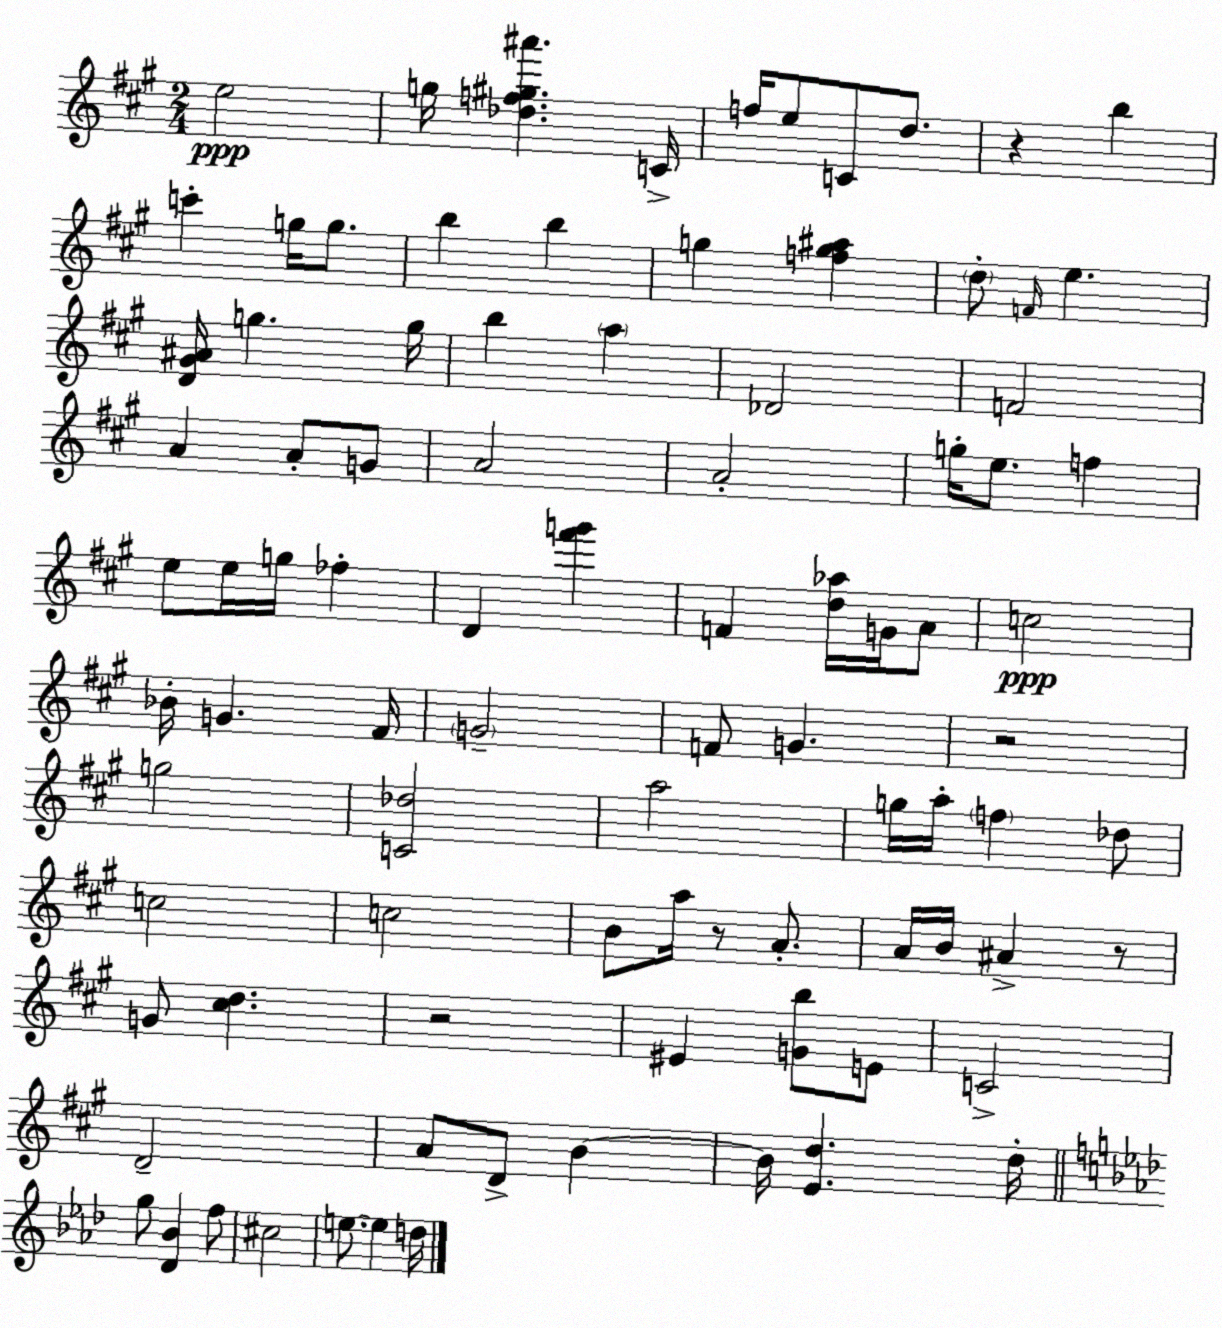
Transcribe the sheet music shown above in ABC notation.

X:1
T:
M:2/4
L:1/8
K:A
!ppp!e4 | =g/2 [_d=f^g^a']3 !accent!=C/2 | =f/2 e =C d3/2 | z2 b2 |
.=c'2 =g/2 =g3/2 | b2 b2 | =g2 [=f=g^a]2 | .d {=F/2} e3 |
[DG^A]/2 =g3 =g/2 | b2 a2 | _D4 | =F4 |
A2 .A =G | A4 | .A4 | .=g/2 e3/2 =f2 |
e e/2 =g/2 ._f2 | D2 [f'=g']2 | =F2 [d_a]/2 =G/2 =A | !ppp!=c4 |
._B/2 =G3 F/2 | !tenuto!=G4 | =F =G3 | z4 |
=g4 | [=C_d]4 | a4 | =g/2 .a/2 =f2 _d |
=c4 | =c4 | B a/2 z .A3/2 | A/2 B/2 !accent!^A2 z |
=G [cd]3 | z4 | ^E2 [=Gb] =E | !accent!=C4 |
!tenuto!D4 | A !accent!D B2- | B/2 [Ed]3 .d/2 ||
K:Fm
g [DB]2 f | ^c4 | =e3/2- =e2 =d/2 |]